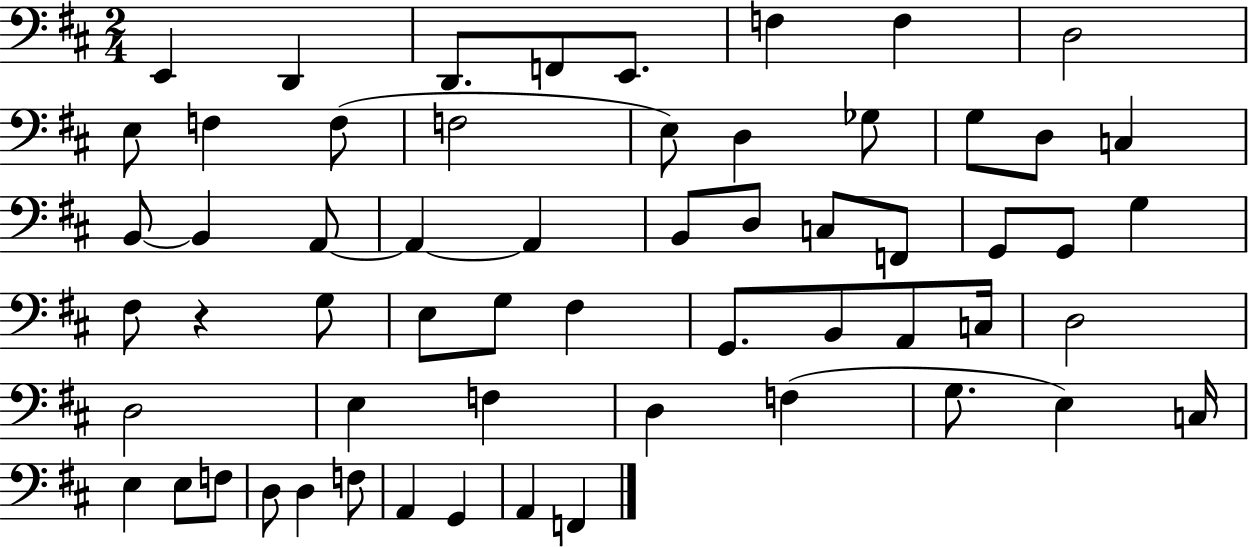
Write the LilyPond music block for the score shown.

{
  \clef bass
  \numericTimeSignature
  \time 2/4
  \key d \major
  e,4 d,4 | d,8. f,8 e,8. | f4 f4 | d2 | \break e8 f4 f8( | f2 | e8) d4 ges8 | g8 d8 c4 | \break b,8~ b,4 a,8~ | a,4~ a,4 | b,8 d8 c8 f,8 | g,8 g,8 g4 | \break fis8 r4 g8 | e8 g8 fis4 | g,8. b,8 a,8 c16 | d2 | \break d2 | e4 f4 | d4 f4( | g8. e4) c16 | \break e4 e8 f8 | d8 d4 f8 | a,4 g,4 | a,4 f,4 | \break \bar "|."
}